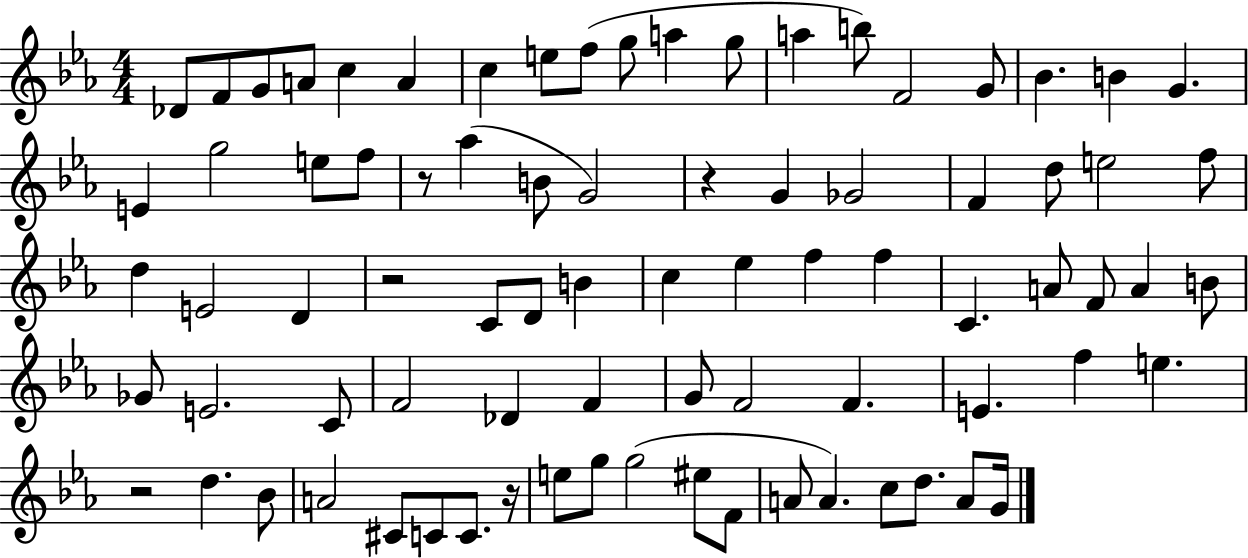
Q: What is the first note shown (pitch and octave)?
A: Db4